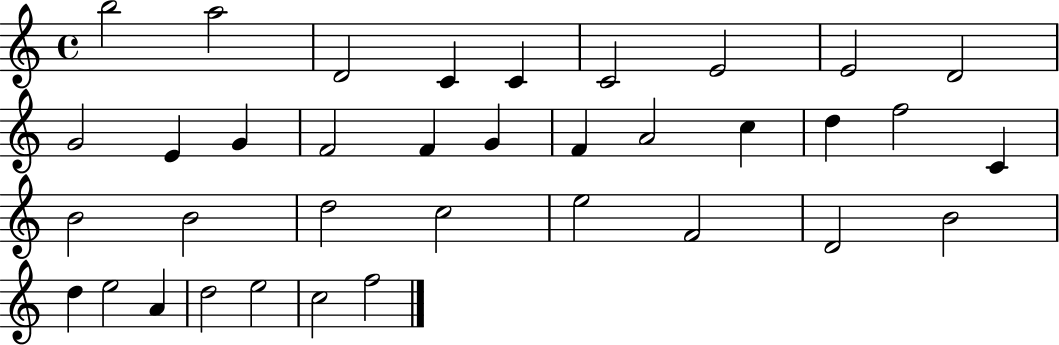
X:1
T:
M:C
L:1/8
K:C
b4 a4 | D4 C2 C2 | C4 E4 | E4 D4 |
G4 E2 G2 | F4 F2 G2 | F2 A4 c2 | d2 f4 C2 |
B4 B4 | d4 c4 | e4 F4 | D4 B4 |
d2 e4 A2 | d4 e4 | c4 f4 |]